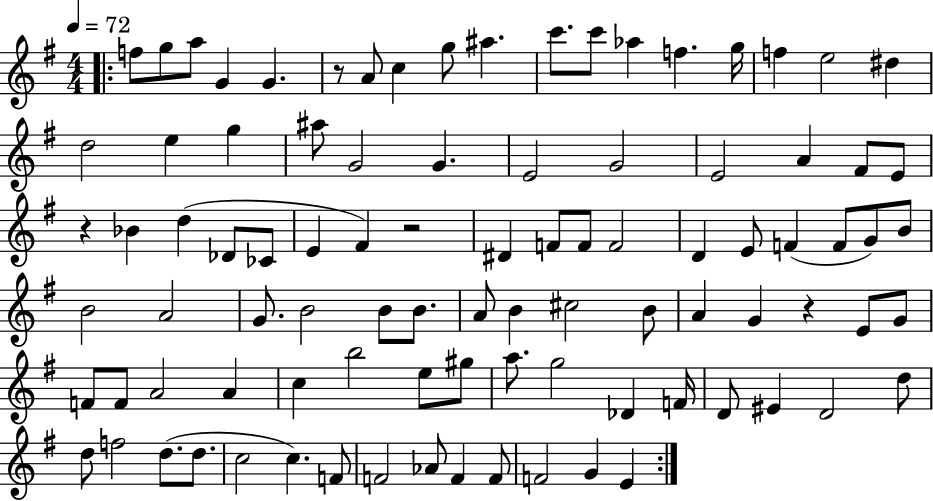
F5/e G5/e A5/e G4/q G4/q. R/e A4/e C5/q G5/e A#5/q. C6/e. C6/e Ab5/q F5/q. G5/s F5/q E5/h D#5/q D5/h E5/q G5/q A#5/e G4/h G4/q. E4/h G4/h E4/h A4/q F#4/e E4/e R/q Bb4/q D5/q Db4/e Cb4/e E4/q F#4/q R/h D#4/q F4/e F4/e F4/h D4/q E4/e F4/q F4/e G4/e B4/e B4/h A4/h G4/e. B4/h B4/e B4/e. A4/e B4/q C#5/h B4/e A4/q G4/q R/q E4/e G4/e F4/e F4/e A4/h A4/q C5/q B5/h E5/e G#5/e A5/e. G5/h Db4/q F4/s D4/e E#4/q D4/h D5/e D5/e F5/h D5/e. D5/e. C5/h C5/q. F4/e F4/h Ab4/e F4/q F4/e F4/h G4/q E4/q